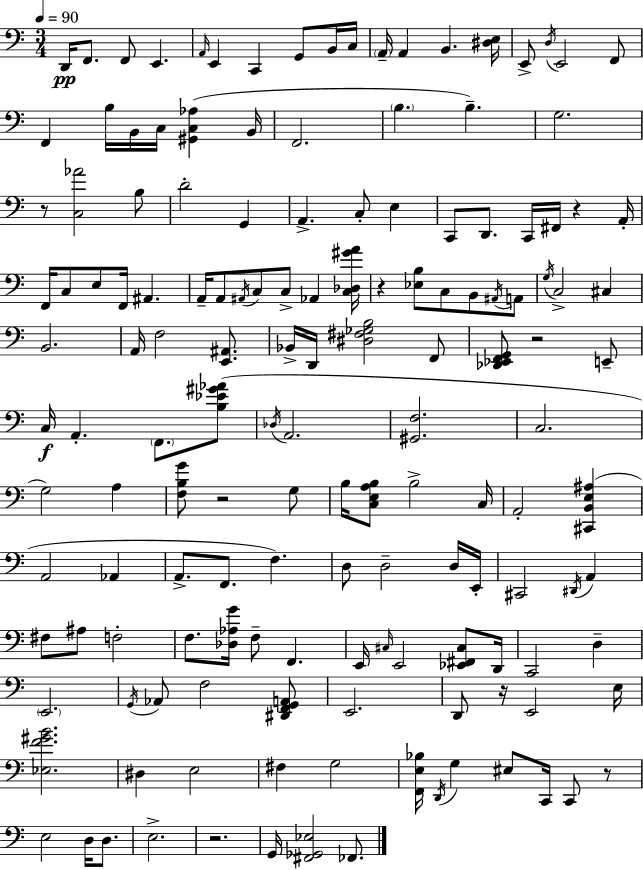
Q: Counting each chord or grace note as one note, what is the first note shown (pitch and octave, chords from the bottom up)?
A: D2